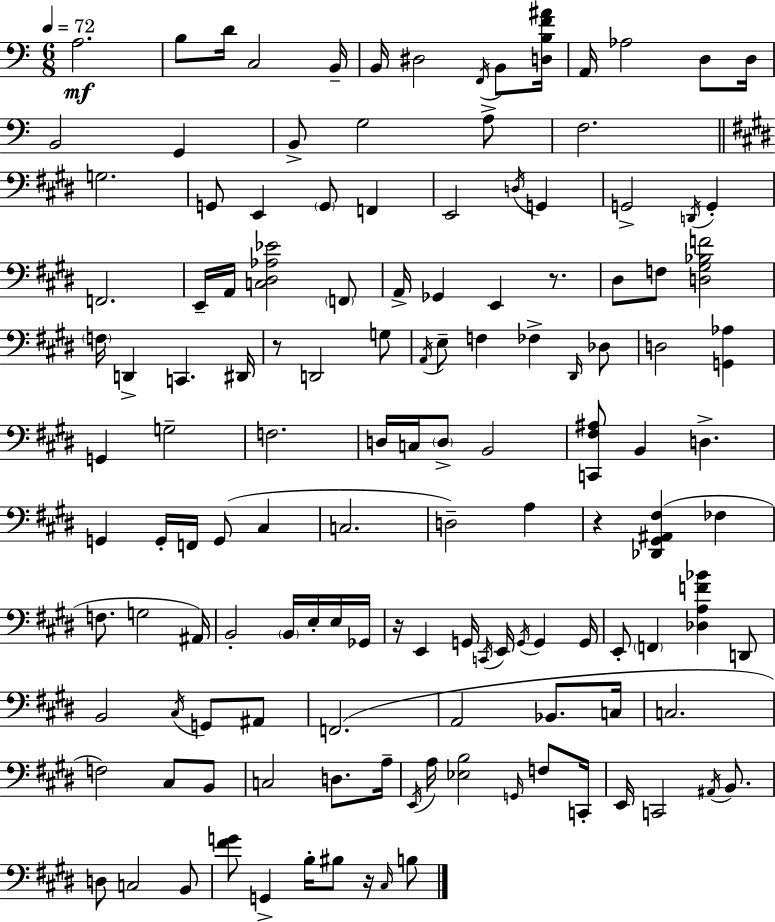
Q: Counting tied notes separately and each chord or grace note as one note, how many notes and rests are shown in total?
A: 134